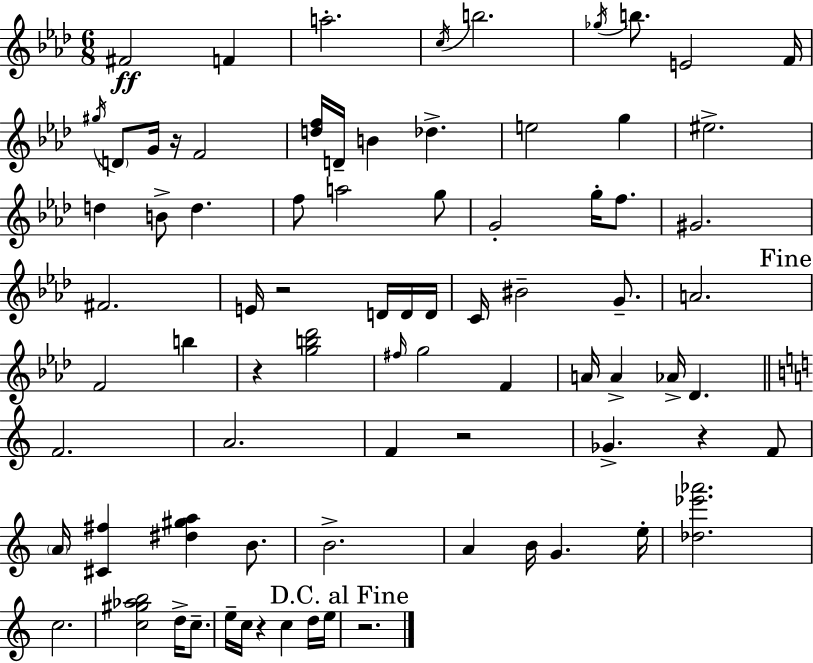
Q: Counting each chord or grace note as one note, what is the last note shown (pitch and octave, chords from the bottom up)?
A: E5